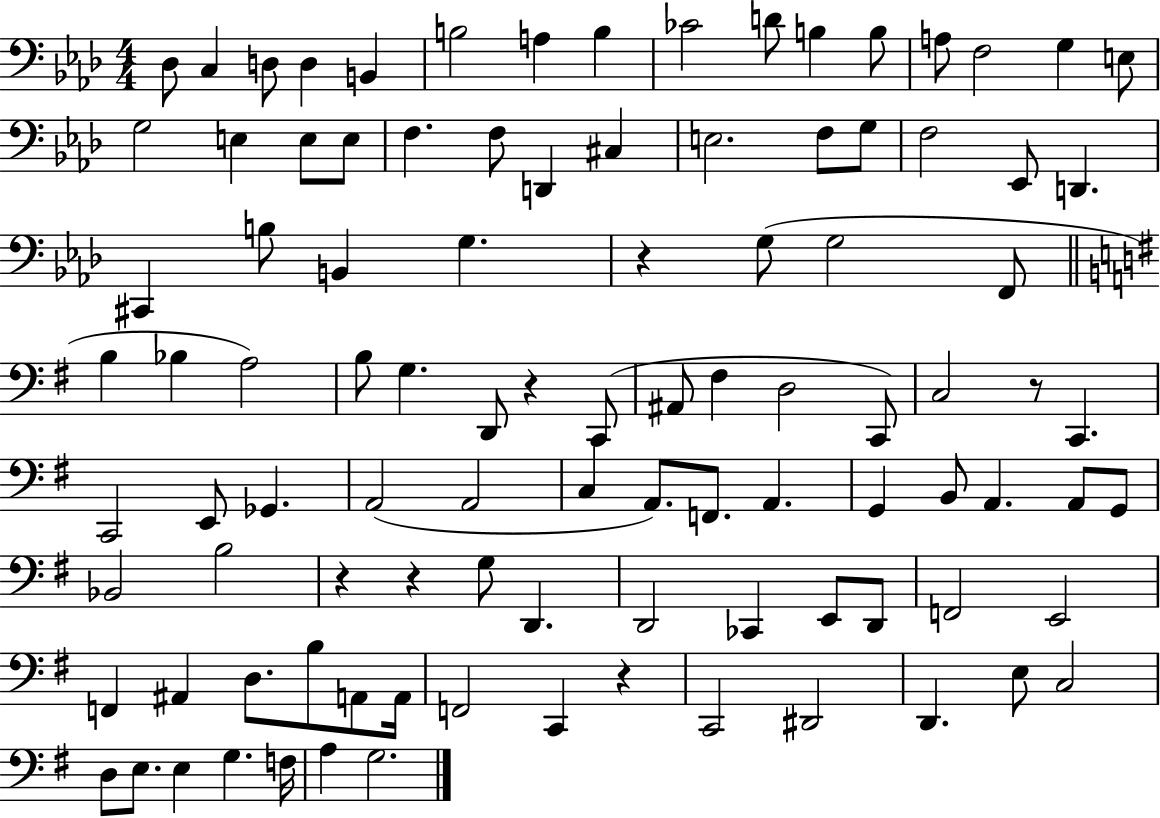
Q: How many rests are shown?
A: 6